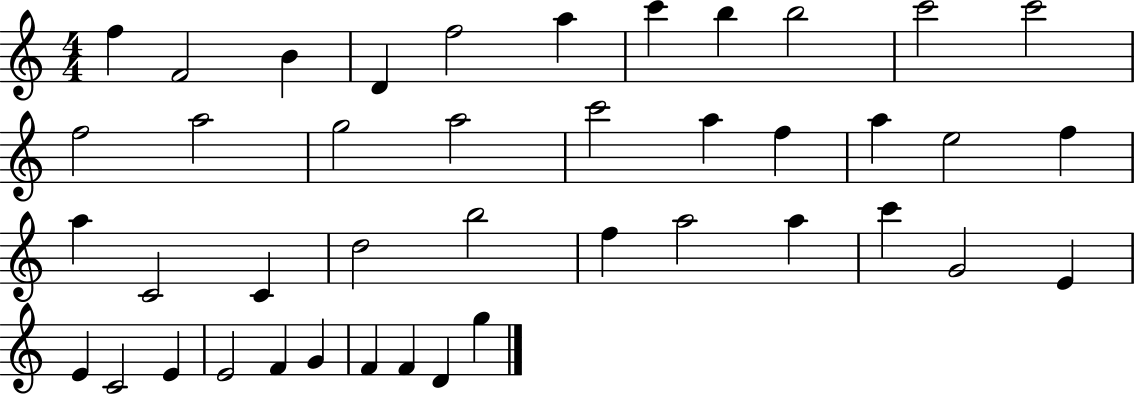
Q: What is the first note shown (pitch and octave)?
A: F5